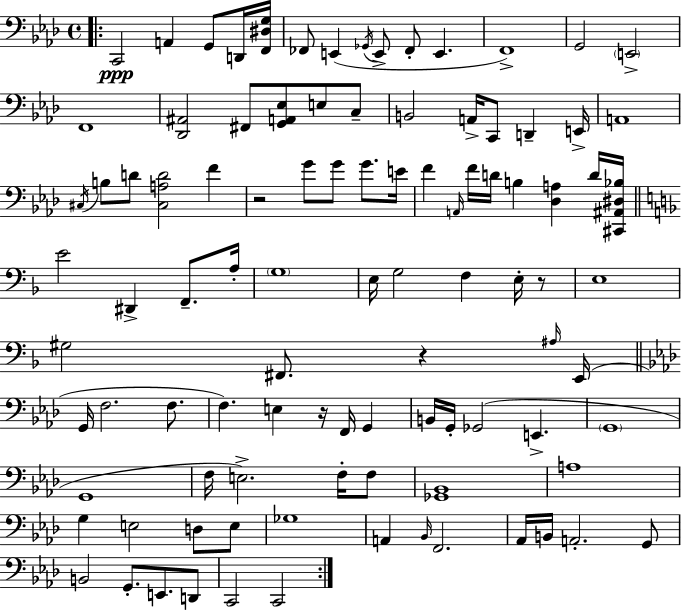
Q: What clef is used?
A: bass